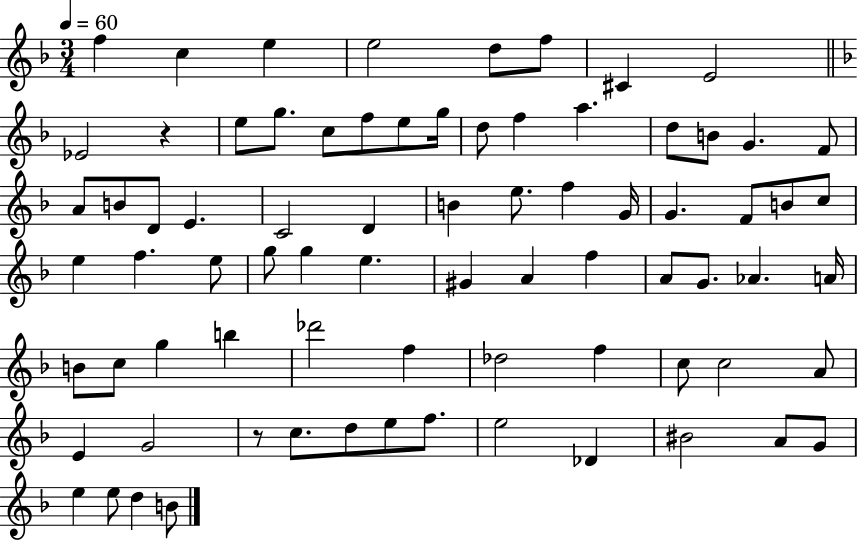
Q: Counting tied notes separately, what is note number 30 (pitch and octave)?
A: E5